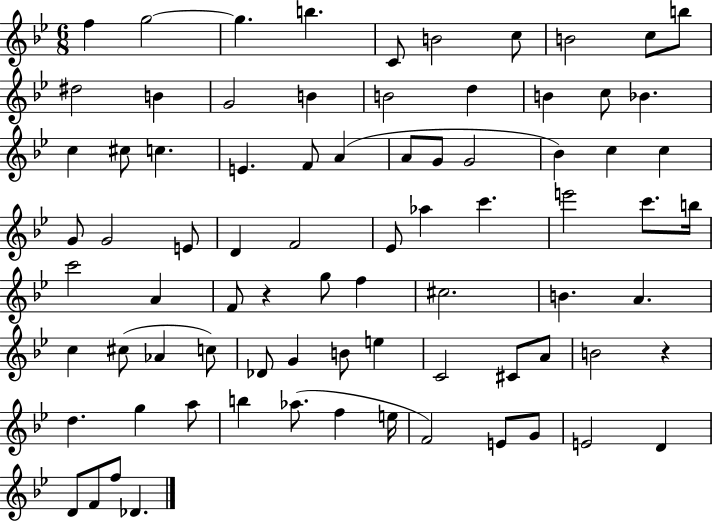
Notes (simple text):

F5/q G5/h G5/q. B5/q. C4/e B4/h C5/e B4/h C5/e B5/e D#5/h B4/q G4/h B4/q B4/h D5/q B4/q C5/e Bb4/q. C5/q C#5/e C5/q. E4/q. F4/e A4/q A4/e G4/e G4/h Bb4/q C5/q C5/q G4/e G4/h E4/e D4/q F4/h Eb4/e Ab5/q C6/q. E6/h C6/e. B5/s C6/h A4/q F4/e R/q G5/e F5/q C#5/h. B4/q. A4/q. C5/q C#5/e Ab4/q C5/e Db4/e G4/q B4/e E5/q C4/h C#4/e A4/e B4/h R/q D5/q. G5/q A5/e B5/q Ab5/e. F5/q E5/s F4/h E4/e G4/e E4/h D4/q D4/e F4/e F5/e Db4/q.